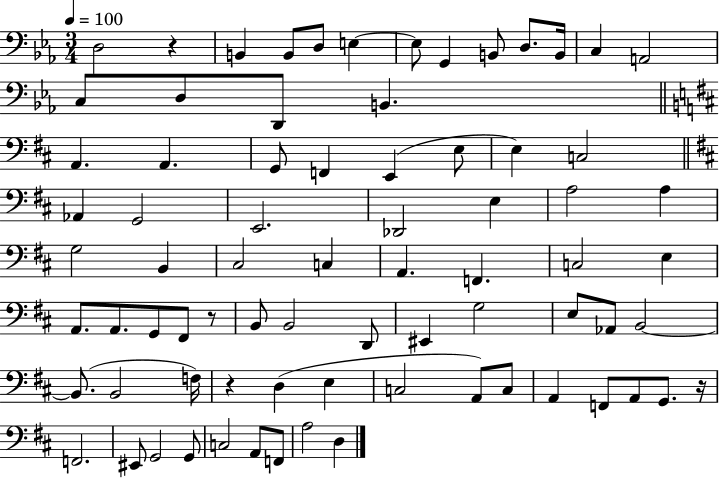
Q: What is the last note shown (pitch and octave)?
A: D3